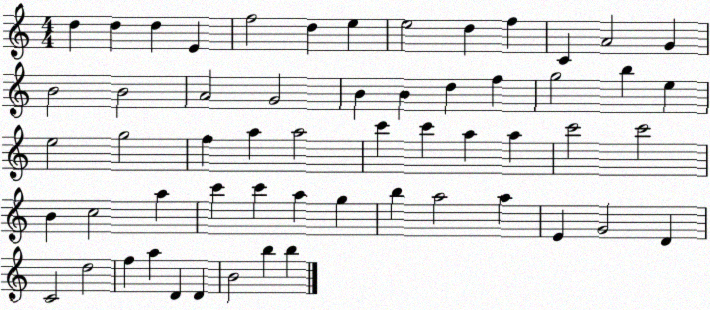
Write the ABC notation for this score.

X:1
T:
M:4/4
L:1/8
K:C
d2 d2 d2 E2 | f4 d2 e2 | e4 d2 f2 | C2 A4 G2 |
B4 B4 | A4 G4 | B2 B2 d2 f2 | g4 b2 e2 |
e4 g4 | f2 a2 a4 | c'2 c'2 a2 a2 | c'4 c'4 |
B2 c4 a2 | c'2 c'2 a2 g2 | b2 a4 a2 | E2 G4 D2 |
C4 d4 | f2 a2 D2 D2 | B4 b2 b2 |]